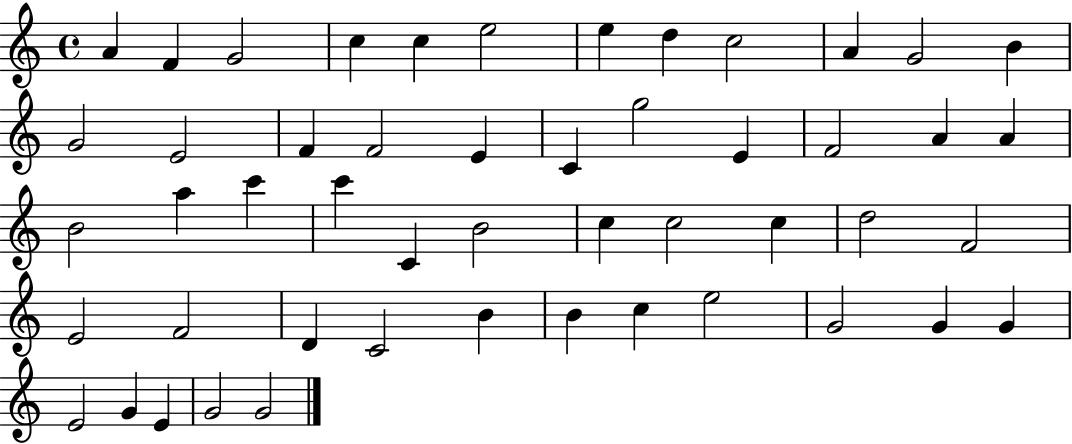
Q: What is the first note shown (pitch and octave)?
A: A4